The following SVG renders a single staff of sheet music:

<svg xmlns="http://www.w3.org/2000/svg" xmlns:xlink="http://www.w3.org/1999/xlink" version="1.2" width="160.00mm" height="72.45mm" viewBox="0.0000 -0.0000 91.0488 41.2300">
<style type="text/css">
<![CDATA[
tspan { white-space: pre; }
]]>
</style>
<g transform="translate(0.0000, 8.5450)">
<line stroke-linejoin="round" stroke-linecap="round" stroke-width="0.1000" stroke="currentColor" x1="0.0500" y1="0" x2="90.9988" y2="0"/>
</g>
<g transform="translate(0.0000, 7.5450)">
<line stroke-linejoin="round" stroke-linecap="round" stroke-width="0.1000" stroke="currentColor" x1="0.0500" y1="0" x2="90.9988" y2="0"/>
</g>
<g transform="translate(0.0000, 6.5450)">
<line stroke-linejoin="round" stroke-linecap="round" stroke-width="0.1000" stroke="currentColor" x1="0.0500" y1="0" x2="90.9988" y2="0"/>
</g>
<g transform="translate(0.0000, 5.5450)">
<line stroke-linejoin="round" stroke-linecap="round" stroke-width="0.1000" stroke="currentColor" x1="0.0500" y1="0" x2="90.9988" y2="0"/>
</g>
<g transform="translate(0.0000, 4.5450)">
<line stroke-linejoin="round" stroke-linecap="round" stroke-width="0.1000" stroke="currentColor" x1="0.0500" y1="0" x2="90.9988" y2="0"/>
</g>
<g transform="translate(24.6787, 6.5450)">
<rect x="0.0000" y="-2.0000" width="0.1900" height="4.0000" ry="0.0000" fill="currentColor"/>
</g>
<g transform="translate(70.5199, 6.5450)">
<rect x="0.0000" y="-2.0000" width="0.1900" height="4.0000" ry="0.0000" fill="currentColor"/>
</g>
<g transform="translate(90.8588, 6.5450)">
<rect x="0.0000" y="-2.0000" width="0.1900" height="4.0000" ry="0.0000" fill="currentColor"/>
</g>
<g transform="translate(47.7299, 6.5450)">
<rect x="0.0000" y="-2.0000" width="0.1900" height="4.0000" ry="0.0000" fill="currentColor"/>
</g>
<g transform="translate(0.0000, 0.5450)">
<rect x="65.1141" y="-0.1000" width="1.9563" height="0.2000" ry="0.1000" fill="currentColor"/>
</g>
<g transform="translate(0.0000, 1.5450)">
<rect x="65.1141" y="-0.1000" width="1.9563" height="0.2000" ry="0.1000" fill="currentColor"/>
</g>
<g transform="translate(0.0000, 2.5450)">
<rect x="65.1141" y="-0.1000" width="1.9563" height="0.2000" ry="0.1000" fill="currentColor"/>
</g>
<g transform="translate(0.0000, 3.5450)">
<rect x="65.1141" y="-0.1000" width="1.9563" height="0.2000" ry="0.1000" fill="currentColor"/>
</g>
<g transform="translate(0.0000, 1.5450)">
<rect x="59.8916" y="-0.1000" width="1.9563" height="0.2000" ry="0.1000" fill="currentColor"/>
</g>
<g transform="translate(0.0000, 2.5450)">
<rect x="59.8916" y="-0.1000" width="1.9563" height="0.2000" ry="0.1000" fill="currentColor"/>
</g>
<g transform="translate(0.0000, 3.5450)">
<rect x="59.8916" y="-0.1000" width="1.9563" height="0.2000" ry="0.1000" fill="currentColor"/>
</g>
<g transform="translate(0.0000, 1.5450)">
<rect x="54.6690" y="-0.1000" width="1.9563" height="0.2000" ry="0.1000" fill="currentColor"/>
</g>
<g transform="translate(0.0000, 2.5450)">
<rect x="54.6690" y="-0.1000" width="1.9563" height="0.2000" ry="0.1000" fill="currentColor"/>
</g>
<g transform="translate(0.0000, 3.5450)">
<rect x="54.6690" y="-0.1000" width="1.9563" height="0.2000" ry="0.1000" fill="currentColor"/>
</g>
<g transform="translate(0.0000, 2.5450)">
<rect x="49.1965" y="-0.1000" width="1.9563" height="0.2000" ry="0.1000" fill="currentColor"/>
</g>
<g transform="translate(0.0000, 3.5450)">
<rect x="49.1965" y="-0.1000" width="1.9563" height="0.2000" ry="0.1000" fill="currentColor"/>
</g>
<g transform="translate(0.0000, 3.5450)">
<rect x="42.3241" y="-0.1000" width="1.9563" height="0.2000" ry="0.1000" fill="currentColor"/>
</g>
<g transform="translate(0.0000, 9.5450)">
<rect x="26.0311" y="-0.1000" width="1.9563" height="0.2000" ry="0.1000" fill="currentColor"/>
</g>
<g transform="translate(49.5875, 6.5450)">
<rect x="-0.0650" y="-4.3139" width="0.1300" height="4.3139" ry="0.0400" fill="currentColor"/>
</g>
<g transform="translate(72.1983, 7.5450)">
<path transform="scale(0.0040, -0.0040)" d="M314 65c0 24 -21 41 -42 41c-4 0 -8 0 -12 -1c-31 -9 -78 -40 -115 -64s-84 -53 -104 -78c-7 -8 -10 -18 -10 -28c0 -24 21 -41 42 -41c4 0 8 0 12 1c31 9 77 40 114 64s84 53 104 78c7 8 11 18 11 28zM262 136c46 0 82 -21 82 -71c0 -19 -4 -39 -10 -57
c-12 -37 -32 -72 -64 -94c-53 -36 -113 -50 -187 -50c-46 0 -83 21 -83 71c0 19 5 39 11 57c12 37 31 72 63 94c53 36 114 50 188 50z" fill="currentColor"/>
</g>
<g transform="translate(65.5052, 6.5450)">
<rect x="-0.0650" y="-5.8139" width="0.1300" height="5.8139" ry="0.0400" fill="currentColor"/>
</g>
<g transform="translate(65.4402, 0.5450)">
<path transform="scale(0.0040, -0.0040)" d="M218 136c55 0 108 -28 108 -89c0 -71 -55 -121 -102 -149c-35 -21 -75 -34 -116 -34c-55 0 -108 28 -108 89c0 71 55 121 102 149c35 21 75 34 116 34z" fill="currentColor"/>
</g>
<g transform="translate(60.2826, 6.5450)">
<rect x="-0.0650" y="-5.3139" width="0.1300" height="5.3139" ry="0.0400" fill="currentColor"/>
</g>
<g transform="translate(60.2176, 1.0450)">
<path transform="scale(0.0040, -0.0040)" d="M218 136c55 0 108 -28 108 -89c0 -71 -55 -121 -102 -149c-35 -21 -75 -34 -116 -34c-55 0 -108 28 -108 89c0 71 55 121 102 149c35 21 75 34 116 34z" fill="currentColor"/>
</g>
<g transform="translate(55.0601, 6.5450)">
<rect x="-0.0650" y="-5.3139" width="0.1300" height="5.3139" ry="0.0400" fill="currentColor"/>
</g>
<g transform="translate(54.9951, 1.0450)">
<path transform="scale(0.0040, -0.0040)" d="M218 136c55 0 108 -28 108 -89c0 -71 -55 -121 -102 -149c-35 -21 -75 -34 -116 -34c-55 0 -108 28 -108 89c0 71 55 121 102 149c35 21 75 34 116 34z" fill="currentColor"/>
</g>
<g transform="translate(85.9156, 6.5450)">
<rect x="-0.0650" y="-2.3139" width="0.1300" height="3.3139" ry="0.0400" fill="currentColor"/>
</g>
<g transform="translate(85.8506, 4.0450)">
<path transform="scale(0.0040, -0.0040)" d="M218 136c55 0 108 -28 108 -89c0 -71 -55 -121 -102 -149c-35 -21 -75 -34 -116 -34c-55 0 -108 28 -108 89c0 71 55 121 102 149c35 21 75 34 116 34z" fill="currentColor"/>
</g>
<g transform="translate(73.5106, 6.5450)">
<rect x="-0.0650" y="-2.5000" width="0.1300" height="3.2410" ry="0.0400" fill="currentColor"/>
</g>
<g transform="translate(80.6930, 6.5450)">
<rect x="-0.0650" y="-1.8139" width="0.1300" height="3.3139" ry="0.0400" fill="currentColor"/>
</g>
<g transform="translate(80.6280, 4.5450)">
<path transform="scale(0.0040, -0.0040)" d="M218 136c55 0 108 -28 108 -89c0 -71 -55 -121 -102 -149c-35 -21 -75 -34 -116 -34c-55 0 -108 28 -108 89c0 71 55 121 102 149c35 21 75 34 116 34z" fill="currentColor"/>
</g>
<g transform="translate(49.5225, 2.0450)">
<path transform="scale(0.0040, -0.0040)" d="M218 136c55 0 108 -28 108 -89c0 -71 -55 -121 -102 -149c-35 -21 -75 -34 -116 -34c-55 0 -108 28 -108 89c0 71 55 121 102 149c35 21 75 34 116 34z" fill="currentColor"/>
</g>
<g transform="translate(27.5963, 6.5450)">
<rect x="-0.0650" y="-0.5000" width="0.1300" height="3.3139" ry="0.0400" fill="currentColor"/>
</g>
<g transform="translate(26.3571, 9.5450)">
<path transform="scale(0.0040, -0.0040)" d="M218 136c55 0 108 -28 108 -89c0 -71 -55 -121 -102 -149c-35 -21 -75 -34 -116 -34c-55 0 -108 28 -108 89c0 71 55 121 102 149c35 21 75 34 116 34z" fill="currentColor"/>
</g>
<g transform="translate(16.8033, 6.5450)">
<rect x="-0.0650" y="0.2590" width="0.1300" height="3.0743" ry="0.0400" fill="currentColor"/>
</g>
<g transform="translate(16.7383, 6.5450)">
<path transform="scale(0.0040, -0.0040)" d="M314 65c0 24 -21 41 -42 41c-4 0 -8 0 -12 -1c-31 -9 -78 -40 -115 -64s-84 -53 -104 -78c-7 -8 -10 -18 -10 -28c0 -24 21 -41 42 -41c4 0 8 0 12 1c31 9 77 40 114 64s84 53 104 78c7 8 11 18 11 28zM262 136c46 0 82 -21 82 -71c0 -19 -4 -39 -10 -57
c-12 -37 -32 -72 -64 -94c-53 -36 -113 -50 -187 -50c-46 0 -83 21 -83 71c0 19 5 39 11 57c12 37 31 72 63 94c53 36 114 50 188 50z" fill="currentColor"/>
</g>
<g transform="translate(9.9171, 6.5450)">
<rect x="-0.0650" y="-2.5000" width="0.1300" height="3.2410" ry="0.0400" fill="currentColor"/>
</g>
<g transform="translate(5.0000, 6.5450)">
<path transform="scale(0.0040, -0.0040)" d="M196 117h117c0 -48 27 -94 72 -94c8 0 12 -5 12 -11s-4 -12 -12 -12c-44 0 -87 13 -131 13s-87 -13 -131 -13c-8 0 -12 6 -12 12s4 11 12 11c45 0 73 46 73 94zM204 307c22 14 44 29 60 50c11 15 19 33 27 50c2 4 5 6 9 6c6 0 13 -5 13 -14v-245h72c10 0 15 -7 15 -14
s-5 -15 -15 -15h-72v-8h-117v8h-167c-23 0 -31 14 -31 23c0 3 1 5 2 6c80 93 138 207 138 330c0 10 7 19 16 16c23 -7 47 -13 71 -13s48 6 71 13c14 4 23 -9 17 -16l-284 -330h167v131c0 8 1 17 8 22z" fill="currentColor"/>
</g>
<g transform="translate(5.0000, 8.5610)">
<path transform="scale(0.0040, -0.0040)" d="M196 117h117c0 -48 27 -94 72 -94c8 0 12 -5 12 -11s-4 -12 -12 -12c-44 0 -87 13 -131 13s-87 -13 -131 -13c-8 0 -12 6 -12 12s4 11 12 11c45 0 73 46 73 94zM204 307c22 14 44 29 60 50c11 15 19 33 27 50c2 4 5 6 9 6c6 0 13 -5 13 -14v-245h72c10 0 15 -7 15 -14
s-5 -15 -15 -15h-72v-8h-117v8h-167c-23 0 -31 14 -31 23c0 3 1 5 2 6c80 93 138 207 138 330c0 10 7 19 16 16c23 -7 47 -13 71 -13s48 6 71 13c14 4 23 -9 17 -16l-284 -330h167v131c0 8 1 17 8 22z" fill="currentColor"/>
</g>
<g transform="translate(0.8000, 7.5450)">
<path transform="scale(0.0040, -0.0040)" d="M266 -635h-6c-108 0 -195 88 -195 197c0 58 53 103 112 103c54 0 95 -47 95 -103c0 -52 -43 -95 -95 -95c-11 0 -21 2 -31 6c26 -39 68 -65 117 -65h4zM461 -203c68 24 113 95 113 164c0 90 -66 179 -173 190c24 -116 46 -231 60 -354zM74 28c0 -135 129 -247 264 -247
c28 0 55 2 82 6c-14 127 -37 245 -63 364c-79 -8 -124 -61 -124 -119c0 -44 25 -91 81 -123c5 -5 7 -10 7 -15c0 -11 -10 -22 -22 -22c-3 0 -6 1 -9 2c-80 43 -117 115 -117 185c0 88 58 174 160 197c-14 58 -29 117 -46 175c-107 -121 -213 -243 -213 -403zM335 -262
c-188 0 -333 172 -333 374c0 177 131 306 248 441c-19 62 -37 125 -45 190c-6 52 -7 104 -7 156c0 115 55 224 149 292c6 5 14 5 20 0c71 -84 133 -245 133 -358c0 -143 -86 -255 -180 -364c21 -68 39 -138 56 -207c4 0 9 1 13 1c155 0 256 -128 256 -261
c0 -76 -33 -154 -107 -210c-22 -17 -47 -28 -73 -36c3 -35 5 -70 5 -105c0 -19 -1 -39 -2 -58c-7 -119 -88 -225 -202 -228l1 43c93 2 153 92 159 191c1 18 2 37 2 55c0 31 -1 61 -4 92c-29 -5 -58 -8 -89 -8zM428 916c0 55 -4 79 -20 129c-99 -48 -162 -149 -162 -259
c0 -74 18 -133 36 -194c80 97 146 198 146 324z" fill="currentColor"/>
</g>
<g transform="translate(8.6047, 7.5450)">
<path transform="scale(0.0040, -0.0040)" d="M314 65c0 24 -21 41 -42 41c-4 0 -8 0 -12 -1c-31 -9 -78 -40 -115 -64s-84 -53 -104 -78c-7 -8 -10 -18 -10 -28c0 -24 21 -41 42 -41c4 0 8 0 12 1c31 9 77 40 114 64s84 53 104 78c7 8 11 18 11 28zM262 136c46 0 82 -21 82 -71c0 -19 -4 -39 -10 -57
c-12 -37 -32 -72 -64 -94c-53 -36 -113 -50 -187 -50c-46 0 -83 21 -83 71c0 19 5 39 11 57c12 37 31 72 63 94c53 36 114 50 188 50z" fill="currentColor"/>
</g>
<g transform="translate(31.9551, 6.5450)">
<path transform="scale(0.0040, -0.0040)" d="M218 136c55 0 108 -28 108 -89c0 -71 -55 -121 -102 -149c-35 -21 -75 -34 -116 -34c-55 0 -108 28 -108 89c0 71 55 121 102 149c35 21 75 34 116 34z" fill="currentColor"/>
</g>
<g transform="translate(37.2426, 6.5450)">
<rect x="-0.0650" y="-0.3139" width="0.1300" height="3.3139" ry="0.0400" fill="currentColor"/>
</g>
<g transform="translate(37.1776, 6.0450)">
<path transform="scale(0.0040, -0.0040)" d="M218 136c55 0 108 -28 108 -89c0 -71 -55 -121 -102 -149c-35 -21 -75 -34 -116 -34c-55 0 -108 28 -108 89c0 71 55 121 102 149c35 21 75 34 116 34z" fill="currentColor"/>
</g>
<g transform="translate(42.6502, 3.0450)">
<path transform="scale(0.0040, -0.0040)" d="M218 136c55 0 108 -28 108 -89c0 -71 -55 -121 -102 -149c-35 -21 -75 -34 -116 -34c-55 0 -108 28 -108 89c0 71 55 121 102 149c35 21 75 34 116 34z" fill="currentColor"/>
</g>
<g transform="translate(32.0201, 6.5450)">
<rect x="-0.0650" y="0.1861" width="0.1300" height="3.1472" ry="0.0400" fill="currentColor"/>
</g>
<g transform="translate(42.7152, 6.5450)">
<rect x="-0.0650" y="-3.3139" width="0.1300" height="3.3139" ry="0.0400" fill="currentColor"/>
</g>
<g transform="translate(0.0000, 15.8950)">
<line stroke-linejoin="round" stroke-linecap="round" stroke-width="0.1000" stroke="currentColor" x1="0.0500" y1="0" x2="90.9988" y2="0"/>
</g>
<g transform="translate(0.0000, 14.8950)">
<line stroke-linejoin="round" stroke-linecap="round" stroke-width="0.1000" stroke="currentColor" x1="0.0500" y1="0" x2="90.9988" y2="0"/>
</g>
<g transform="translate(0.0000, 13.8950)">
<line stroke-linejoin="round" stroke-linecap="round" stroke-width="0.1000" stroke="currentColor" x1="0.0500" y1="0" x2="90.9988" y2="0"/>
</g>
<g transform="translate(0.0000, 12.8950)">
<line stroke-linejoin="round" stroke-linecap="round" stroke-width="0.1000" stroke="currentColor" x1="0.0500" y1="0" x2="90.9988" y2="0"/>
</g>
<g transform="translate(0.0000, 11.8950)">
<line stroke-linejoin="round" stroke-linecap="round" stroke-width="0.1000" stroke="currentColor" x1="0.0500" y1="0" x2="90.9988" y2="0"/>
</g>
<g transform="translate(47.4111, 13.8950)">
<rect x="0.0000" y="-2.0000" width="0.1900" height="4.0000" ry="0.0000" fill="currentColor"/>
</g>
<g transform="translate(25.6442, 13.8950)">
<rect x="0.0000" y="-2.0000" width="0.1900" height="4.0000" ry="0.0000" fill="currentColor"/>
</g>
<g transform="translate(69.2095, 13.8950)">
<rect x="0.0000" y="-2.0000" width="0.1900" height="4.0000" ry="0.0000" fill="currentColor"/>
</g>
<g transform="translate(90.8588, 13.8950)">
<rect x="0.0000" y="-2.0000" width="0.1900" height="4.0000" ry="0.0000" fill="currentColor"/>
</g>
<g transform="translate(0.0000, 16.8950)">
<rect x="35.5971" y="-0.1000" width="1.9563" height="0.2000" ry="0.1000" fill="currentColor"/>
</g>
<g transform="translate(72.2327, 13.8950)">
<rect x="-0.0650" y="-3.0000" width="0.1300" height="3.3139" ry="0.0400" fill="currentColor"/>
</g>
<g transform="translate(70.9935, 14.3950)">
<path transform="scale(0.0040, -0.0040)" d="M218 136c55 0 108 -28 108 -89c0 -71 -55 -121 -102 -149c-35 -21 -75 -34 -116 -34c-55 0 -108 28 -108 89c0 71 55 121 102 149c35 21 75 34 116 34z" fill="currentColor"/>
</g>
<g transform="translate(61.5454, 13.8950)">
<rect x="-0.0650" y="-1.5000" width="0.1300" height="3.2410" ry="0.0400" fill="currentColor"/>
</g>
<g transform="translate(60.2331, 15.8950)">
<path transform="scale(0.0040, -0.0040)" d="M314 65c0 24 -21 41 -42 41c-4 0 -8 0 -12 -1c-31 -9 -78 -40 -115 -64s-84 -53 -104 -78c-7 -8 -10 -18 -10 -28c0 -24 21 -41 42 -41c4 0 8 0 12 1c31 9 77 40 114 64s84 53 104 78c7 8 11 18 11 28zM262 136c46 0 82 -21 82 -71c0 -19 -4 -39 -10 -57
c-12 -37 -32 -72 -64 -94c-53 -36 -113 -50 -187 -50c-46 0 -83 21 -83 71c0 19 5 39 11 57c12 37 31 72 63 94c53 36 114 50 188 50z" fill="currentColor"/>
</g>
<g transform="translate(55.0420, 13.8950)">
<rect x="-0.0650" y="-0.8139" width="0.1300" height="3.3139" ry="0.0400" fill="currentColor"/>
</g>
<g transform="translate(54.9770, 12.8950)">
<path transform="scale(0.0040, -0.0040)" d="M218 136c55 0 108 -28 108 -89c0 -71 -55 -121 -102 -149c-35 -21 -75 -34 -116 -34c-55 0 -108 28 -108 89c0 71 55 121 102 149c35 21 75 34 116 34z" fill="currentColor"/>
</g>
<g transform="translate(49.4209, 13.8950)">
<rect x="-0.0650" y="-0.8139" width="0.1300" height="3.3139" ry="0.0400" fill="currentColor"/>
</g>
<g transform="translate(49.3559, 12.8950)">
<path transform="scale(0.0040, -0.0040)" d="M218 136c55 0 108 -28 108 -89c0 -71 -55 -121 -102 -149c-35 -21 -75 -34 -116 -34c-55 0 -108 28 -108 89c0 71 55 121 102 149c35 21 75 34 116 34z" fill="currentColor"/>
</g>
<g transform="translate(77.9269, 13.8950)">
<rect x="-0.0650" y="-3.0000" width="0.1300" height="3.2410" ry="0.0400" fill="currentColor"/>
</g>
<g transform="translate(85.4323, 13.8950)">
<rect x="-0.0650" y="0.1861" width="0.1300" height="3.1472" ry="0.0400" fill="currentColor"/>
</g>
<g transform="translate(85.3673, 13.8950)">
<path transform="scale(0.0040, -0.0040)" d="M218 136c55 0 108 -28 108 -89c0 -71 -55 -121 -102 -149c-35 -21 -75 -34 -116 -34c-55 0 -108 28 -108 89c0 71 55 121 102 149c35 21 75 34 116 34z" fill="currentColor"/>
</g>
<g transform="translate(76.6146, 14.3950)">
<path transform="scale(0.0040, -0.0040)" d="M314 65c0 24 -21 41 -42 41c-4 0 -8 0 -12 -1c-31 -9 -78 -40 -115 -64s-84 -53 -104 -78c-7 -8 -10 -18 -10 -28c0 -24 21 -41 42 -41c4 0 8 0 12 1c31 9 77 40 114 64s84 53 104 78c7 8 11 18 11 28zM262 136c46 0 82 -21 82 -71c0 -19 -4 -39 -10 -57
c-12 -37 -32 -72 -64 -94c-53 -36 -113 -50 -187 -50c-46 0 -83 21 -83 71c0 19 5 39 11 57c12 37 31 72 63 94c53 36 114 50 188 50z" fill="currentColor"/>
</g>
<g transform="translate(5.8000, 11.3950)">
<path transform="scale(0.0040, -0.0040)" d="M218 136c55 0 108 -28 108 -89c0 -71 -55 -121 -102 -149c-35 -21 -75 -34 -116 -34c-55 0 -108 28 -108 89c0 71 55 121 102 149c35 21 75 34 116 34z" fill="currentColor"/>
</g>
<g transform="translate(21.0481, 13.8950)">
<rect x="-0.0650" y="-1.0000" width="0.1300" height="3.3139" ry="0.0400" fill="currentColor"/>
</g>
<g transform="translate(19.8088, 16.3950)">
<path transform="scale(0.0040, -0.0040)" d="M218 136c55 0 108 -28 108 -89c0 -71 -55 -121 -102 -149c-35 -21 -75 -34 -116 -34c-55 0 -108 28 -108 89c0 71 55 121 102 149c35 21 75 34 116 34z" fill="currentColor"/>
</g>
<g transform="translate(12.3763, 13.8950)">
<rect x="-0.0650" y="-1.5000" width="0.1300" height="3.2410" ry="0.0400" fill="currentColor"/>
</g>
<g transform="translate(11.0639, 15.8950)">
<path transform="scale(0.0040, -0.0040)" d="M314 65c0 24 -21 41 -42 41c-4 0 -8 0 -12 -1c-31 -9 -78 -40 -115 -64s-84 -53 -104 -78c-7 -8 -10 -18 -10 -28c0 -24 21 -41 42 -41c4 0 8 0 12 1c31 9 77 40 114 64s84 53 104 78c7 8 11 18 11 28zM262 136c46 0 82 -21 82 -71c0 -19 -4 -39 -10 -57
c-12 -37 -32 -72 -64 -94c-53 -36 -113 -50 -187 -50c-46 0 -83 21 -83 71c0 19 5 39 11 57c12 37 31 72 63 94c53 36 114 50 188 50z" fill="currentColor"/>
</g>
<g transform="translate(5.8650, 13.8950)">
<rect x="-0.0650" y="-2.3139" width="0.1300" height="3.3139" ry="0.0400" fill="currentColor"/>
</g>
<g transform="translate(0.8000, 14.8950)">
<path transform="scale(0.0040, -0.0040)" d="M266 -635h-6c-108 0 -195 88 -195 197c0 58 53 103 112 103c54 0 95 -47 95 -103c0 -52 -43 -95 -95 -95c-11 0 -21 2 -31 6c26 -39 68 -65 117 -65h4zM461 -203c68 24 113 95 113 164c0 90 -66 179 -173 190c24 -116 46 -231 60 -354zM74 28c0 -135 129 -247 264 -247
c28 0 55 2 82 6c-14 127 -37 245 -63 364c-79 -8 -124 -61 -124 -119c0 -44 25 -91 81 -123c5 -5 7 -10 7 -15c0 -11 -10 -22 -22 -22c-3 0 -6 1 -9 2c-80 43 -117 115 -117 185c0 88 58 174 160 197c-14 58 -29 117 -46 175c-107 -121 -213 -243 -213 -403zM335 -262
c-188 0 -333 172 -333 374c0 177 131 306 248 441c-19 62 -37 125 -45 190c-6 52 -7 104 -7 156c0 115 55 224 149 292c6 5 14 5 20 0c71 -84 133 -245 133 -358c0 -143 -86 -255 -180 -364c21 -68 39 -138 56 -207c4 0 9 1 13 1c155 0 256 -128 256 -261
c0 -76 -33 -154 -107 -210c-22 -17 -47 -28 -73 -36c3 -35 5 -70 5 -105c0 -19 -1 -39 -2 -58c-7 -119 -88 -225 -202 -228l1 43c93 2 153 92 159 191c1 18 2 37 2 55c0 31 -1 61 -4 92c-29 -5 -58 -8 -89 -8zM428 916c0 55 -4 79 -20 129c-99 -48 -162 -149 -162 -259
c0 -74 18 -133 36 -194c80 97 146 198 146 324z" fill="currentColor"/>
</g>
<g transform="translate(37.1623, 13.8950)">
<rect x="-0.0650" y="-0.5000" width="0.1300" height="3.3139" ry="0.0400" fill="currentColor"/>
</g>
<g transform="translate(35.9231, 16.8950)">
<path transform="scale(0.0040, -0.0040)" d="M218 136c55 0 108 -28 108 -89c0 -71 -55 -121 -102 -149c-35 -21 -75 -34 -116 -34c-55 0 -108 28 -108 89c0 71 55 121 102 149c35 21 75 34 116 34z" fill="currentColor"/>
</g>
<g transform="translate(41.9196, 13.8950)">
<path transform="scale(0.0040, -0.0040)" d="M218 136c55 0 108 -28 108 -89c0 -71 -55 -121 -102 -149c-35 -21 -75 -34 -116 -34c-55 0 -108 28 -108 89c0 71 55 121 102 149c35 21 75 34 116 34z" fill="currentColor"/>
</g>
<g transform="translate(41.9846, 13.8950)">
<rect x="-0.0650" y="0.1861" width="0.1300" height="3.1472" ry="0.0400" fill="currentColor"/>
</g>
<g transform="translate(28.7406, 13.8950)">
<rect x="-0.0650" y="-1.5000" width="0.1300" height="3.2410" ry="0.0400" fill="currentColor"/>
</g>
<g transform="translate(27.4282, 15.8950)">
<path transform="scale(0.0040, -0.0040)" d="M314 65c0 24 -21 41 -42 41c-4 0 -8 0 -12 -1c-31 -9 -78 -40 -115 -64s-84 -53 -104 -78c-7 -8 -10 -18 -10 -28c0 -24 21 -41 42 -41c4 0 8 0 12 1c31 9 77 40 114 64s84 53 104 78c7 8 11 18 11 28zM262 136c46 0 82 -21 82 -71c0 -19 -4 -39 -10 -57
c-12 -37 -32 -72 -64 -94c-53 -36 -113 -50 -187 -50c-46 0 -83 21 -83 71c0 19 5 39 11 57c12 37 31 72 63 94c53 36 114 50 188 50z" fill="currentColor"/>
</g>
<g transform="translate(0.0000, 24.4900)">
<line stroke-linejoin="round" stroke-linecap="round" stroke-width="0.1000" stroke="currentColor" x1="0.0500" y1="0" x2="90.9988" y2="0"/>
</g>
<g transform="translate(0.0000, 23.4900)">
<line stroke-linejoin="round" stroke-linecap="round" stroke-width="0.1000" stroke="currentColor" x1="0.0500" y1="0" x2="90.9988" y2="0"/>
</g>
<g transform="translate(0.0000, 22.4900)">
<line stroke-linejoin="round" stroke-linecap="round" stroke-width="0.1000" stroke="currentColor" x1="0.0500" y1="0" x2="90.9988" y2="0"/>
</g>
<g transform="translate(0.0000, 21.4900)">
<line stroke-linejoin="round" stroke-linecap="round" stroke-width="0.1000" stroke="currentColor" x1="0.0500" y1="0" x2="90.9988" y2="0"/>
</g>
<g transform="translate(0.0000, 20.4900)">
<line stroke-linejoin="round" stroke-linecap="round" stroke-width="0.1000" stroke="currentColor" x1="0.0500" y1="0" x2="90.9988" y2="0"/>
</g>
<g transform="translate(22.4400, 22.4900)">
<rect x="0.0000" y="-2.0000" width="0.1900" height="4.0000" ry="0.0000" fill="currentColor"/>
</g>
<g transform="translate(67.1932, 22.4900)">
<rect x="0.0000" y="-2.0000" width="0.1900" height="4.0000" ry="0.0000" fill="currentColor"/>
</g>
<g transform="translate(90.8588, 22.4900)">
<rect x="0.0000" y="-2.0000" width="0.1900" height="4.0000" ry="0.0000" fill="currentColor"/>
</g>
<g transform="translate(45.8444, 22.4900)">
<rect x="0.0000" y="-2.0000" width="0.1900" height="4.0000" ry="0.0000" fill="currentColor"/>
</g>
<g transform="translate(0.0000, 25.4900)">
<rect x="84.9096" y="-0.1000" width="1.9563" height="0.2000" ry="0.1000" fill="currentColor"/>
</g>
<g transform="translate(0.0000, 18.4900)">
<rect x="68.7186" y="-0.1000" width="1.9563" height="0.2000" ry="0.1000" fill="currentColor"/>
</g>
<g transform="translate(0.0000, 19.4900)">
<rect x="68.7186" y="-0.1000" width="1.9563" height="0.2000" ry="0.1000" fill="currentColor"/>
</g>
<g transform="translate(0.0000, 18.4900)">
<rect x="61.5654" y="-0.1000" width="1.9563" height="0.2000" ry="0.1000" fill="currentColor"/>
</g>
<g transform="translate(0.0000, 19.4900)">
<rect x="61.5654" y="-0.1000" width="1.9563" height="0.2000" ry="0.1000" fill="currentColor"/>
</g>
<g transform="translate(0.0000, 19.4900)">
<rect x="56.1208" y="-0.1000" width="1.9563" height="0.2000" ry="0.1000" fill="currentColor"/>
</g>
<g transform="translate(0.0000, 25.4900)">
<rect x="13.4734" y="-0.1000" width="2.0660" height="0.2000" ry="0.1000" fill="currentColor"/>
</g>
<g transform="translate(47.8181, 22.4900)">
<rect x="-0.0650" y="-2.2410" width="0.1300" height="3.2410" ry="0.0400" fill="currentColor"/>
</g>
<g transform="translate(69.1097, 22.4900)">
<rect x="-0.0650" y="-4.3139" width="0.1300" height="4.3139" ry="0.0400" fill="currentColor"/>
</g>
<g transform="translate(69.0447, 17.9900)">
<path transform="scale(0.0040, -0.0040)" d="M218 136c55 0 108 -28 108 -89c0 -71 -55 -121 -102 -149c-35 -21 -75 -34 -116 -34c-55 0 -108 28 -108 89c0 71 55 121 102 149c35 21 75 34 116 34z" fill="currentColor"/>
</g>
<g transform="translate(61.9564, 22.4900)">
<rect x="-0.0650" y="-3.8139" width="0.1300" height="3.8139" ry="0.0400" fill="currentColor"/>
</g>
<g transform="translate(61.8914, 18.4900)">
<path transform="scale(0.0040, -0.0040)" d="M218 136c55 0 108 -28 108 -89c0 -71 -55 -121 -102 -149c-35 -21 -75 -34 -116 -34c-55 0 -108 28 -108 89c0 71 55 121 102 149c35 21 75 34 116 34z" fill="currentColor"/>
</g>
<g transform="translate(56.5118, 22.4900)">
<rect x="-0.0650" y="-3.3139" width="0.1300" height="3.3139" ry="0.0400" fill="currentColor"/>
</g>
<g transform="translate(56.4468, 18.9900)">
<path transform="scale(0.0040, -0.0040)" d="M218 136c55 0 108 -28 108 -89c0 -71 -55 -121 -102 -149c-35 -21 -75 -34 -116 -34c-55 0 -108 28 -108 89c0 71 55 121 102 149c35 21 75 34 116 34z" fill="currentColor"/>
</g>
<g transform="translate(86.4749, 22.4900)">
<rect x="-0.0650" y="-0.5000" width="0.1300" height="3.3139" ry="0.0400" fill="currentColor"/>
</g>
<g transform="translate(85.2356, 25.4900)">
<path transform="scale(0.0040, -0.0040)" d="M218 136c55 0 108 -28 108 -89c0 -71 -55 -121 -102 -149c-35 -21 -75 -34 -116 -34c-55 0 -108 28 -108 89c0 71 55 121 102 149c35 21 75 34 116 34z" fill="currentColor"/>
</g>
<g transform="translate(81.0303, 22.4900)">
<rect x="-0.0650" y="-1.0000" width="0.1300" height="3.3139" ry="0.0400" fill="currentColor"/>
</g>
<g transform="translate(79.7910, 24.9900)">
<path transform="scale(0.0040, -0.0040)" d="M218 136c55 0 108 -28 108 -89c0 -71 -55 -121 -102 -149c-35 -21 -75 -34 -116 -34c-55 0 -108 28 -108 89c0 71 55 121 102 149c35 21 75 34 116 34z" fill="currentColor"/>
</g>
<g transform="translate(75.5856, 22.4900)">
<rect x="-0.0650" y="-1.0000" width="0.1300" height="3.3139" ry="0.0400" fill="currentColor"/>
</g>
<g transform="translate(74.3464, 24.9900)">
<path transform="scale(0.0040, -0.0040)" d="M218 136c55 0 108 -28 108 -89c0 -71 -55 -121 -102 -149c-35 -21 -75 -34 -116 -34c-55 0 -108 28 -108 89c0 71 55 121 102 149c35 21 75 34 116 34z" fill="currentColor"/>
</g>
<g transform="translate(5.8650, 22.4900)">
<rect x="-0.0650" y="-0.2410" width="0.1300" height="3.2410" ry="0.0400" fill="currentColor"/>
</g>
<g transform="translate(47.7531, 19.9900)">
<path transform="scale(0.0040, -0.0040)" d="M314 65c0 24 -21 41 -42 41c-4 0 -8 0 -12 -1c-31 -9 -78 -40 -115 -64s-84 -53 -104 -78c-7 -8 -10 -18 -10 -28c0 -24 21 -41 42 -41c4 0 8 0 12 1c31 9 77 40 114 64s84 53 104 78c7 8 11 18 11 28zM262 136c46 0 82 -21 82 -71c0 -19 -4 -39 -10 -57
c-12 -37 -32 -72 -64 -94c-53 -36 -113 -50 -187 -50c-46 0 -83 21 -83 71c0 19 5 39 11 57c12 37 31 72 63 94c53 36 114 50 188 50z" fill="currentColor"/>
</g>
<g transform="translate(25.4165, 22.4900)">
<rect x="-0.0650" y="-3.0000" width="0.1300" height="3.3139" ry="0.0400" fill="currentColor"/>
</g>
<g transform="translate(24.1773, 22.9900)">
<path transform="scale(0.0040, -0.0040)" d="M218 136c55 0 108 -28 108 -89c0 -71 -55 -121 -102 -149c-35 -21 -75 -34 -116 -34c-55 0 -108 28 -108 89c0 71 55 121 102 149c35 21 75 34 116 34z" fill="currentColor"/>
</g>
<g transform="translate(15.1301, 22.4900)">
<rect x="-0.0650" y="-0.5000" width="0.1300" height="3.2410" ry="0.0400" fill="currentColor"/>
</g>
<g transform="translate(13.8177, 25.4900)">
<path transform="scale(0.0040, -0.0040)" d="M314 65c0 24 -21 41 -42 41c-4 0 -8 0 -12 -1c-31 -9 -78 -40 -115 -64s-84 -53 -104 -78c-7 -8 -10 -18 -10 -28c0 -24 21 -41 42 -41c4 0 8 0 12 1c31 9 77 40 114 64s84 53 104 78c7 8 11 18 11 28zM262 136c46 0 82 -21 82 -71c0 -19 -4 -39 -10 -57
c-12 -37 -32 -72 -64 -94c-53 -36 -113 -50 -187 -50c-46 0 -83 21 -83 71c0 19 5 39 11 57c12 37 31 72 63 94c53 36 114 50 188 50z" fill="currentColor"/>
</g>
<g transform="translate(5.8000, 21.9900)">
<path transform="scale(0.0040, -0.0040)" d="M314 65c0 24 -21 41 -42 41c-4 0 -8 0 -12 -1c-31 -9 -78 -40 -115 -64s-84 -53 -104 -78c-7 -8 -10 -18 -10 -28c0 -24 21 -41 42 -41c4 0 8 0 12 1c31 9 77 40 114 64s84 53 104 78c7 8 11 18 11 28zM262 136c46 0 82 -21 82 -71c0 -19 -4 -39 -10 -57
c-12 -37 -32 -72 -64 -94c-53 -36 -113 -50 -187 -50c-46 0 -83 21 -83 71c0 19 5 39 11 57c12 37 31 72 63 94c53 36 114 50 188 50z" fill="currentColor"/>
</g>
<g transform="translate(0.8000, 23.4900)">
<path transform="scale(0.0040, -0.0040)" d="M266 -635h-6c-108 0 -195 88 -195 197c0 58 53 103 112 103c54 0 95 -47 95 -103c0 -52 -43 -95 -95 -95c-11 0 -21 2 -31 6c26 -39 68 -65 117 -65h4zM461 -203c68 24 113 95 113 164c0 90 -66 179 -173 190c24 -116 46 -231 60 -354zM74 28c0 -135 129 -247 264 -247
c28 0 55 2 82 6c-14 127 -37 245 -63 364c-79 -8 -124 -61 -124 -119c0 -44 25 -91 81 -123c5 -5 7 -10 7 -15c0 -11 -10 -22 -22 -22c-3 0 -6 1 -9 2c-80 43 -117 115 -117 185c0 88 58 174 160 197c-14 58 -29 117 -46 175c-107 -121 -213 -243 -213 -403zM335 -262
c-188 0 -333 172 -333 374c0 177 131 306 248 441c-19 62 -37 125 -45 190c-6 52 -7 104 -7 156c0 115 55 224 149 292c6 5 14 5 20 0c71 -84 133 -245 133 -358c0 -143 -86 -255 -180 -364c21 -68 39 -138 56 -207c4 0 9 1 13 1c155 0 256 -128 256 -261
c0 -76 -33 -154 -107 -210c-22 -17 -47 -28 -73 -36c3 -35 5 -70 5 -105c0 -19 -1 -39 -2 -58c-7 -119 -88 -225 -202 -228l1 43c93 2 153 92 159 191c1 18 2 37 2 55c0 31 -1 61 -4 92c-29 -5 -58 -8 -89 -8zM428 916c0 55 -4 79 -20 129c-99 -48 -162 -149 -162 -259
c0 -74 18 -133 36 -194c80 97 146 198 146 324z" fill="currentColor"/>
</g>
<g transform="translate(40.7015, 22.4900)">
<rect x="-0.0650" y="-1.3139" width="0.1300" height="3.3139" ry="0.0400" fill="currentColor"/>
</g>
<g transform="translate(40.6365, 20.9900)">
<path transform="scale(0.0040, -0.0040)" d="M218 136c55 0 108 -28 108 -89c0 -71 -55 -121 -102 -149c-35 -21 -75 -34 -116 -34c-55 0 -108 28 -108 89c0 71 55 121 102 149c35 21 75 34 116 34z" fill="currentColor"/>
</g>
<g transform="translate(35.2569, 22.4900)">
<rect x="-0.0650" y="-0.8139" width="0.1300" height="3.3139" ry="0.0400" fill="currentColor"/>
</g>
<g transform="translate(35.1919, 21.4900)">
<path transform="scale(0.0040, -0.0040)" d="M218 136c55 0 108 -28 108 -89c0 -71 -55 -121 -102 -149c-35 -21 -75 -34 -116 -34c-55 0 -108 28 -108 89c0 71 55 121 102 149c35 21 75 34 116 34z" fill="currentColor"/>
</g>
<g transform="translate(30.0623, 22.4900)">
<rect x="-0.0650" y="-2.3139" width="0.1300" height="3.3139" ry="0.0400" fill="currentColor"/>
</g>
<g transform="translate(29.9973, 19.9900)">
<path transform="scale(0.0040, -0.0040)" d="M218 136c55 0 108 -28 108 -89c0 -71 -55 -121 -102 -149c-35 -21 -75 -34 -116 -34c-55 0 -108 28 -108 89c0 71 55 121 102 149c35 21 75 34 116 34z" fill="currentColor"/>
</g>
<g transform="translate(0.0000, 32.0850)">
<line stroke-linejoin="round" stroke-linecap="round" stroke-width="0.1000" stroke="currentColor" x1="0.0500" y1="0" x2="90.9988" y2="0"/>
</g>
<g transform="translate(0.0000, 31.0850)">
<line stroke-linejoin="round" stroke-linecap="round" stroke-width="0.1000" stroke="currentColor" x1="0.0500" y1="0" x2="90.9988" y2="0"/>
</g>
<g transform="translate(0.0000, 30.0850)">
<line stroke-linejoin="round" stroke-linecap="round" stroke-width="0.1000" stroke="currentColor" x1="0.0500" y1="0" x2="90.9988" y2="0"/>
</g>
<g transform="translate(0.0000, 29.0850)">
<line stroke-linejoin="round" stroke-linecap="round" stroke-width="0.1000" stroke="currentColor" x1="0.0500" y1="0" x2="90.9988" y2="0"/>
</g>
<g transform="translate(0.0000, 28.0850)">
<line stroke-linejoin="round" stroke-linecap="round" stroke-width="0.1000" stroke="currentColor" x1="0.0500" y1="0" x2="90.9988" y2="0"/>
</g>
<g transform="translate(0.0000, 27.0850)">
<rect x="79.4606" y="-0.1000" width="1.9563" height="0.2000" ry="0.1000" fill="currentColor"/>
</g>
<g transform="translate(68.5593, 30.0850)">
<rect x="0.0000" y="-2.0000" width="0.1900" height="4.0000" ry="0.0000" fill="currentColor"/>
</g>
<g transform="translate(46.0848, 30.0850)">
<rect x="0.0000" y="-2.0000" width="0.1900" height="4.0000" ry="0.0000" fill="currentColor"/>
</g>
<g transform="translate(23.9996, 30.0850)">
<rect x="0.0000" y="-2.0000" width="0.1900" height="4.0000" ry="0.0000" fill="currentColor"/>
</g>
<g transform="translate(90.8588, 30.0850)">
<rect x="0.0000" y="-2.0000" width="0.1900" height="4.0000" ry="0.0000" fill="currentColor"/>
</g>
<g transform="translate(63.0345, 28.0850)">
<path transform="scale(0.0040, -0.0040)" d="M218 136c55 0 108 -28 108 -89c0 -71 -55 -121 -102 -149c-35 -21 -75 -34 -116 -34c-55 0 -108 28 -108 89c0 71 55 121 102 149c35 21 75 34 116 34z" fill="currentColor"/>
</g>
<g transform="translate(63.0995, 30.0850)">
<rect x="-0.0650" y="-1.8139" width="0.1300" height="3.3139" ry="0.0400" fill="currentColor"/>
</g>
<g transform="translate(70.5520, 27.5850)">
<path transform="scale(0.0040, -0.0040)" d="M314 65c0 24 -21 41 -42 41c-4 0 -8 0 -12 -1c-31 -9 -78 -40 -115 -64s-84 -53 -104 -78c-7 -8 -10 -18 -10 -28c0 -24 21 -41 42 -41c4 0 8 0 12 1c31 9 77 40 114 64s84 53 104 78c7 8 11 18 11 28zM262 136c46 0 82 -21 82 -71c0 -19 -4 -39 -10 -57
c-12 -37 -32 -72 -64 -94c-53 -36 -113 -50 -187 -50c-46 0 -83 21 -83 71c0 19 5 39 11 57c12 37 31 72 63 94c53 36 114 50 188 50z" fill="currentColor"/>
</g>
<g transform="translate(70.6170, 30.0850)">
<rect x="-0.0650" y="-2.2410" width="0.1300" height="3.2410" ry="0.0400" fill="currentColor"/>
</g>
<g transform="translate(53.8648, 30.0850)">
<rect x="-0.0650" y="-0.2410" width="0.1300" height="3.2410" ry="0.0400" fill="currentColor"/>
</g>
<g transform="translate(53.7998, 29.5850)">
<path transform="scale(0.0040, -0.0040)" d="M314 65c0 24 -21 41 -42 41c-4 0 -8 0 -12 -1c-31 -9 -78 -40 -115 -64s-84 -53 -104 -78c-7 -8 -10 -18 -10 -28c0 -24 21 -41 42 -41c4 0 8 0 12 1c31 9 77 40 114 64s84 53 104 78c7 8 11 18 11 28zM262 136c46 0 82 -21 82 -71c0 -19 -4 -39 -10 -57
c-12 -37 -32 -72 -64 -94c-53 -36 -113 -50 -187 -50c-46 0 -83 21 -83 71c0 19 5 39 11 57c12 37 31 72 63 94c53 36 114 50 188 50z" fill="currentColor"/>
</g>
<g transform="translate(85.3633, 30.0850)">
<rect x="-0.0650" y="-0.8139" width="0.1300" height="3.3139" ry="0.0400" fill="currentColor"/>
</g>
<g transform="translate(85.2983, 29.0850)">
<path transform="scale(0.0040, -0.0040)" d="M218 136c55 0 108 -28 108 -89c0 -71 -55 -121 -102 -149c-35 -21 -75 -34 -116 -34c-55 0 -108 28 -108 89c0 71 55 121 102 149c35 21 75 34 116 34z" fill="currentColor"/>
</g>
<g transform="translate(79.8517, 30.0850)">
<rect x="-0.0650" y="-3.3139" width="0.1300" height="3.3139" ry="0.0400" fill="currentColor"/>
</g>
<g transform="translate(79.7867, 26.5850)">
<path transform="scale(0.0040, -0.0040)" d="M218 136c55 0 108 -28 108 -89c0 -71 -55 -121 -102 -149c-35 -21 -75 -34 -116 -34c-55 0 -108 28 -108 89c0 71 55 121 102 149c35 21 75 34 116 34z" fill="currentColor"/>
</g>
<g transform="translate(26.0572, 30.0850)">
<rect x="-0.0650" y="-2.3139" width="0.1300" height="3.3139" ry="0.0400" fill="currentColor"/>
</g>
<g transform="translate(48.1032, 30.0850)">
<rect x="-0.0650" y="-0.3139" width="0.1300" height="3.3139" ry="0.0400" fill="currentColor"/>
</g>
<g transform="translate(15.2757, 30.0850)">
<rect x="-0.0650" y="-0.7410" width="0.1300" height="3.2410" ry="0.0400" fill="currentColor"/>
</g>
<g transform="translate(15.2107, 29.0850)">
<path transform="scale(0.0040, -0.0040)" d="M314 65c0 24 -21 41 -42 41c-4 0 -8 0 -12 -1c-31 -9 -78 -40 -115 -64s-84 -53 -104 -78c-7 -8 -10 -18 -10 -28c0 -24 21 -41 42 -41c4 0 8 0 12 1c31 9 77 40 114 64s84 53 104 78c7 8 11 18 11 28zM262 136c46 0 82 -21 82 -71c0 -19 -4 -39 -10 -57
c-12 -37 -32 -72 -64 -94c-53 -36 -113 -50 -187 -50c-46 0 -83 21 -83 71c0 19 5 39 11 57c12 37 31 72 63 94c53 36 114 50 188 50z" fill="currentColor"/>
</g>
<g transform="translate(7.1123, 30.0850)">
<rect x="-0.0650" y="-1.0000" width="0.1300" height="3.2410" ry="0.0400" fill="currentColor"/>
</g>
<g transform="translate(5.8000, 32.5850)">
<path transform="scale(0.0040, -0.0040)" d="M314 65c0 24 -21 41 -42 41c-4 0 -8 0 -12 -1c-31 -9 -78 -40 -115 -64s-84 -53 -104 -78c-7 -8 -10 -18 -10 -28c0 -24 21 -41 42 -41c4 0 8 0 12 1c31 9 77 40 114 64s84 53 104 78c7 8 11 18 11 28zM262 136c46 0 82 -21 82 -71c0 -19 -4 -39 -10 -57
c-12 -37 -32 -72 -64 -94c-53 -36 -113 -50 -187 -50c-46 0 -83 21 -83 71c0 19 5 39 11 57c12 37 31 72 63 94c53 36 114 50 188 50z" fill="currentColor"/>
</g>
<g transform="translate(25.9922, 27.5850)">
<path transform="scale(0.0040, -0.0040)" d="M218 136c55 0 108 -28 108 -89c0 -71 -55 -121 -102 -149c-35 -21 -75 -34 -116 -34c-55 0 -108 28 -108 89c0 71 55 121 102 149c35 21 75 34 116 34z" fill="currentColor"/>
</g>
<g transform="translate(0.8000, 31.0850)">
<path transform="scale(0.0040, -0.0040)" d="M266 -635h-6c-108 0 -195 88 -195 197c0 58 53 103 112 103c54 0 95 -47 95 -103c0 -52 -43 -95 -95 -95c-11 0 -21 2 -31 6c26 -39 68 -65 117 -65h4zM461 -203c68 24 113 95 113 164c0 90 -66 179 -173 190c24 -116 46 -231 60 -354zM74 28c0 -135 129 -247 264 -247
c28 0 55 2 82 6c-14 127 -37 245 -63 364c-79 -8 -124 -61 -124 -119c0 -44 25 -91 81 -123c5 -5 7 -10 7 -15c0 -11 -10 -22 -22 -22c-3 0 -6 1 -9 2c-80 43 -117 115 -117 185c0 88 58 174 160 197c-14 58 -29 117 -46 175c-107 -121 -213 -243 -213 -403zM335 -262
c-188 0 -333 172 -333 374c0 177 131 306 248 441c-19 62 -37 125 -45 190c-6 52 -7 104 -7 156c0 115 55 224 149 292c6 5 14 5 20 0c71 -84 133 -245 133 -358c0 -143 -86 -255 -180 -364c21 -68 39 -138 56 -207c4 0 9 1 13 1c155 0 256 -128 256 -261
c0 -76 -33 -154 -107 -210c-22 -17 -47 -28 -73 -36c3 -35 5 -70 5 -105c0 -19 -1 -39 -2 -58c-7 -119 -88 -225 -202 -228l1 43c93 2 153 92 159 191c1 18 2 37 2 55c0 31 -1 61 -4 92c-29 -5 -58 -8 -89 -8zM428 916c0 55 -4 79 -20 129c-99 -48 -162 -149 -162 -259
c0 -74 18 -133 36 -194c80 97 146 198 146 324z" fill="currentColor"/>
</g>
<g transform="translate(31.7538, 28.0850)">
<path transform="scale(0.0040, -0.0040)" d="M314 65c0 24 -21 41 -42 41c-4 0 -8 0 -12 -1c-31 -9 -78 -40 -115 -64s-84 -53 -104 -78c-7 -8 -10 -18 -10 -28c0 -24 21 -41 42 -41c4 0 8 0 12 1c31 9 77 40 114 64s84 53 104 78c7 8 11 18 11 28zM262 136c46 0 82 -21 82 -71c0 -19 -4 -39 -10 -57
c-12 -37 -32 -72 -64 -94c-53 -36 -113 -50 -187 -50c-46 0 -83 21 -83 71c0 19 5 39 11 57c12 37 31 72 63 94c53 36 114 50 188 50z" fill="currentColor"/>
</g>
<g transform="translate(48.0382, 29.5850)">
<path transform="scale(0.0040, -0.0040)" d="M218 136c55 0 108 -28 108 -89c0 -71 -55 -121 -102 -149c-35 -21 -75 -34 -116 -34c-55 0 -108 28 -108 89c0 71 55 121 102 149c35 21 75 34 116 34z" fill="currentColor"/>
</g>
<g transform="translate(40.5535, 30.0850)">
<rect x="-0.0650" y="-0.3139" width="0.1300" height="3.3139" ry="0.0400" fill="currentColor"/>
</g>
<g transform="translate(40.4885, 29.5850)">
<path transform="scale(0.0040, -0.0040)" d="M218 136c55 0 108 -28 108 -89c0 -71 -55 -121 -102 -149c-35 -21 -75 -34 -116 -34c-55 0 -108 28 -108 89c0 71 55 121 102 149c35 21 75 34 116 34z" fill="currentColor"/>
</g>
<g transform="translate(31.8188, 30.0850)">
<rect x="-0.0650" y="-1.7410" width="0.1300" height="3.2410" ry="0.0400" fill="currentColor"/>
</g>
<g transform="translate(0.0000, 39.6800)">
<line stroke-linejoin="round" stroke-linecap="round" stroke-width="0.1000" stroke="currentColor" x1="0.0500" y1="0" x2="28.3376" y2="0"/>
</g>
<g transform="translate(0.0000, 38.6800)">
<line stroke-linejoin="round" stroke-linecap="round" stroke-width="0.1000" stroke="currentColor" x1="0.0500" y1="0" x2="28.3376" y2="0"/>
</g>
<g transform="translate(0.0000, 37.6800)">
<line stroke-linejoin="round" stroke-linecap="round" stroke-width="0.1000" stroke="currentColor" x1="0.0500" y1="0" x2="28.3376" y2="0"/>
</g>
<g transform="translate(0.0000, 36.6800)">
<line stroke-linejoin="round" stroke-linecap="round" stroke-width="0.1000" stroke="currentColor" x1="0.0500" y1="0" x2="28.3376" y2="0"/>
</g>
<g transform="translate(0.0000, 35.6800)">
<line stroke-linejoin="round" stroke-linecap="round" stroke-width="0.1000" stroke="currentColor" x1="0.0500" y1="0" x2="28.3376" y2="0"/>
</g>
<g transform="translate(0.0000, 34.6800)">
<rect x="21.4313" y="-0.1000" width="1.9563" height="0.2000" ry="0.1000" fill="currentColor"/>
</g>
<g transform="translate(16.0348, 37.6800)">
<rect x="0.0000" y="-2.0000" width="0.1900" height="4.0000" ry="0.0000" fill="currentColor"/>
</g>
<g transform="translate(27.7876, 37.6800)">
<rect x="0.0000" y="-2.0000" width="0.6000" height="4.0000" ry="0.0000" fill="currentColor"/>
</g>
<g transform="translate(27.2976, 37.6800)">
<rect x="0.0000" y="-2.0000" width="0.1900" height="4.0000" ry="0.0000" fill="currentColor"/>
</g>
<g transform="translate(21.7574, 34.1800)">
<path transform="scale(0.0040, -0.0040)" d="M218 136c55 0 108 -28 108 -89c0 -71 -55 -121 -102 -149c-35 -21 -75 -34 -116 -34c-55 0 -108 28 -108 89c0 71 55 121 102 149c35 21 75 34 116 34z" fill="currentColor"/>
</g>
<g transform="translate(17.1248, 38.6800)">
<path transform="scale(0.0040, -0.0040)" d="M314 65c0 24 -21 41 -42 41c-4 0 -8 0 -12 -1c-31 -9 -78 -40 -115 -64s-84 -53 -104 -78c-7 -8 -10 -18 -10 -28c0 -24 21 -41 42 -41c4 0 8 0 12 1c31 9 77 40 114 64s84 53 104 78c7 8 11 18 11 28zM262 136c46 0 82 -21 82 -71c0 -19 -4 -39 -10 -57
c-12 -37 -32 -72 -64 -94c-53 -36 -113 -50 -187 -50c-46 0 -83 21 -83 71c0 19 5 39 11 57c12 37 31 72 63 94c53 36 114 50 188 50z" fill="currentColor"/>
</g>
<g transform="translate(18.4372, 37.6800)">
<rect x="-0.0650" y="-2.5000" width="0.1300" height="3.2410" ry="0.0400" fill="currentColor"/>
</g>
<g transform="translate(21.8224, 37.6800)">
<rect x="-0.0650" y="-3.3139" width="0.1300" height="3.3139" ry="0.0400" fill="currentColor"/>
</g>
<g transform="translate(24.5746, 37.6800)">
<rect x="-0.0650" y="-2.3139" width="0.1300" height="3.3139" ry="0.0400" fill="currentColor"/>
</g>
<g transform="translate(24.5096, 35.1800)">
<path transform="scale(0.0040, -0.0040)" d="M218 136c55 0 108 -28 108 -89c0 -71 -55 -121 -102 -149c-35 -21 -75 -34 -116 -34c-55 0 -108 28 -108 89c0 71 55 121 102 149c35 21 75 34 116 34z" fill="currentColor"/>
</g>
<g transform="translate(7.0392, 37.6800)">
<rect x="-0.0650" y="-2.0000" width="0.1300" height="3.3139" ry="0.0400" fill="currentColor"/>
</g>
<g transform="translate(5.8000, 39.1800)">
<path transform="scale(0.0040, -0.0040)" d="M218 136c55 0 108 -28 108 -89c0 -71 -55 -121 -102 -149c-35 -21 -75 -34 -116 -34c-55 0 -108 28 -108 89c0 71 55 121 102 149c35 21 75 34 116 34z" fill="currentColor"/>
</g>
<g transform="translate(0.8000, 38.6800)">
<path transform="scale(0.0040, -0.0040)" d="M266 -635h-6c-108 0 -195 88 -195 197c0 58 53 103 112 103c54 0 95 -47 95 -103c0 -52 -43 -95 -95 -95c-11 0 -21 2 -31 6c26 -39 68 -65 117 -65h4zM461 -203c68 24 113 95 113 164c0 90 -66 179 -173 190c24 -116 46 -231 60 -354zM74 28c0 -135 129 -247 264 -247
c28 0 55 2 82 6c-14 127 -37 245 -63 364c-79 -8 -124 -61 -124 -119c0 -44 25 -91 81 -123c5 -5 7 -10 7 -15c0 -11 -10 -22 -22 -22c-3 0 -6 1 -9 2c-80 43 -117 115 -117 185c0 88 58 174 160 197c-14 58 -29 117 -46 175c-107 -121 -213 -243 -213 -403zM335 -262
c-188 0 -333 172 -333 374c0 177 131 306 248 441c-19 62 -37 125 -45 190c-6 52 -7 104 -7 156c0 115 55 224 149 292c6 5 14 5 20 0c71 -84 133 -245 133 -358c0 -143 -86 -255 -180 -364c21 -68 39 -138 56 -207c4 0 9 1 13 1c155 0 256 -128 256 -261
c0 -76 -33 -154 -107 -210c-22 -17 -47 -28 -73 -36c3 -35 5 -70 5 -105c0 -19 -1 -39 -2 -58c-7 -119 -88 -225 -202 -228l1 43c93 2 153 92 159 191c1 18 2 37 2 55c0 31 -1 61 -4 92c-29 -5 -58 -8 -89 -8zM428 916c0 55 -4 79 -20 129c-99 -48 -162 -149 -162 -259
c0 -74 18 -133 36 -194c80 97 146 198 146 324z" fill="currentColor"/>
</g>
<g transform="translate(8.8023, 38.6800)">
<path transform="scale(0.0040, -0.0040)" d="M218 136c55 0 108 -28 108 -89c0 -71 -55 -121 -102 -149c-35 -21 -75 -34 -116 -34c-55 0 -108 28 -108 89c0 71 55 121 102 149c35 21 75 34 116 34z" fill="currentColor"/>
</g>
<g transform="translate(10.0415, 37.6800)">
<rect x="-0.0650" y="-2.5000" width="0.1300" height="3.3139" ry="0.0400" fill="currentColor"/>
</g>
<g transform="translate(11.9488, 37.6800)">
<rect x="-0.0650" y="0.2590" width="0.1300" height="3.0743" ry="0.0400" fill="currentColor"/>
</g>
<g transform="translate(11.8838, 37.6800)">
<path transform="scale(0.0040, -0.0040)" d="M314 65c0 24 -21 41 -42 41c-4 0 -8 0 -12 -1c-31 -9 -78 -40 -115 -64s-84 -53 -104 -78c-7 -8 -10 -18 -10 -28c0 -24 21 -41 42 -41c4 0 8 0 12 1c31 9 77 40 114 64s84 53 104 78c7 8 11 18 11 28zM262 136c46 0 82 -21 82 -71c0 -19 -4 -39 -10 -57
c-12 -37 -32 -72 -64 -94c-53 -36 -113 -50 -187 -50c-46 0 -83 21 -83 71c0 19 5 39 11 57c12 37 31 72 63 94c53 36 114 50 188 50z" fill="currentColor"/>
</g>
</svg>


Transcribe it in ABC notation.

X:1
T:
M:4/4
L:1/8
K:C
G4 B4 | C2 B2 c2 b2 | d'2 f'2 f'2 g'2 | G4 f2 g2 |
g2 E4 D2 | E4 C2 B2 | d2 d2 E4 | A2 A4 B2 |
c4 C4 | A2 g2 d2 e2 | g4 b2 c'2 | d'2 D2 D2 C2 |
D4 d4 | g2 f4 c2 | c2 c4 f2 | g4 b2 d2 |
F2 G2 B4 | G4 b2 g2 |]